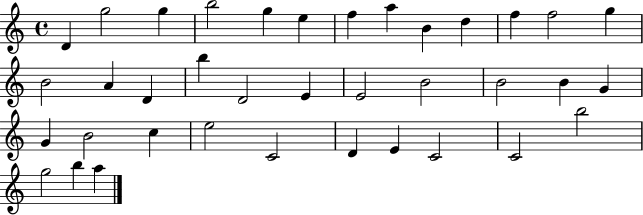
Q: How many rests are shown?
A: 0